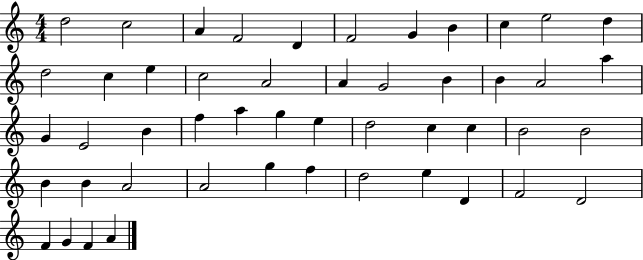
{
  \clef treble
  \numericTimeSignature
  \time 4/4
  \key c \major
  d''2 c''2 | a'4 f'2 d'4 | f'2 g'4 b'4 | c''4 e''2 d''4 | \break d''2 c''4 e''4 | c''2 a'2 | a'4 g'2 b'4 | b'4 a'2 a''4 | \break g'4 e'2 b'4 | f''4 a''4 g''4 e''4 | d''2 c''4 c''4 | b'2 b'2 | \break b'4 b'4 a'2 | a'2 g''4 f''4 | d''2 e''4 d'4 | f'2 d'2 | \break f'4 g'4 f'4 a'4 | \bar "|."
}